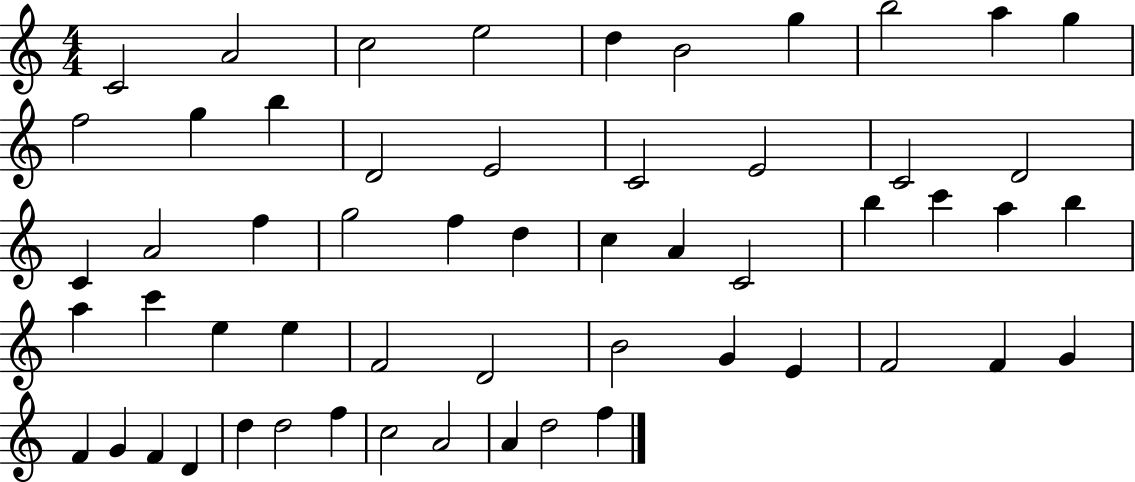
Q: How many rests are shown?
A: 0